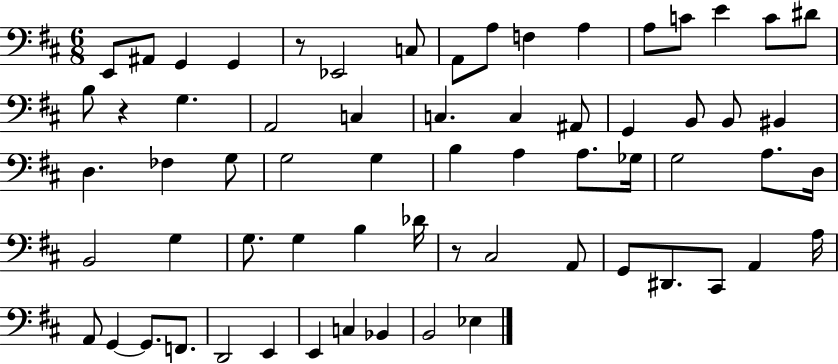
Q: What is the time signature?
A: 6/8